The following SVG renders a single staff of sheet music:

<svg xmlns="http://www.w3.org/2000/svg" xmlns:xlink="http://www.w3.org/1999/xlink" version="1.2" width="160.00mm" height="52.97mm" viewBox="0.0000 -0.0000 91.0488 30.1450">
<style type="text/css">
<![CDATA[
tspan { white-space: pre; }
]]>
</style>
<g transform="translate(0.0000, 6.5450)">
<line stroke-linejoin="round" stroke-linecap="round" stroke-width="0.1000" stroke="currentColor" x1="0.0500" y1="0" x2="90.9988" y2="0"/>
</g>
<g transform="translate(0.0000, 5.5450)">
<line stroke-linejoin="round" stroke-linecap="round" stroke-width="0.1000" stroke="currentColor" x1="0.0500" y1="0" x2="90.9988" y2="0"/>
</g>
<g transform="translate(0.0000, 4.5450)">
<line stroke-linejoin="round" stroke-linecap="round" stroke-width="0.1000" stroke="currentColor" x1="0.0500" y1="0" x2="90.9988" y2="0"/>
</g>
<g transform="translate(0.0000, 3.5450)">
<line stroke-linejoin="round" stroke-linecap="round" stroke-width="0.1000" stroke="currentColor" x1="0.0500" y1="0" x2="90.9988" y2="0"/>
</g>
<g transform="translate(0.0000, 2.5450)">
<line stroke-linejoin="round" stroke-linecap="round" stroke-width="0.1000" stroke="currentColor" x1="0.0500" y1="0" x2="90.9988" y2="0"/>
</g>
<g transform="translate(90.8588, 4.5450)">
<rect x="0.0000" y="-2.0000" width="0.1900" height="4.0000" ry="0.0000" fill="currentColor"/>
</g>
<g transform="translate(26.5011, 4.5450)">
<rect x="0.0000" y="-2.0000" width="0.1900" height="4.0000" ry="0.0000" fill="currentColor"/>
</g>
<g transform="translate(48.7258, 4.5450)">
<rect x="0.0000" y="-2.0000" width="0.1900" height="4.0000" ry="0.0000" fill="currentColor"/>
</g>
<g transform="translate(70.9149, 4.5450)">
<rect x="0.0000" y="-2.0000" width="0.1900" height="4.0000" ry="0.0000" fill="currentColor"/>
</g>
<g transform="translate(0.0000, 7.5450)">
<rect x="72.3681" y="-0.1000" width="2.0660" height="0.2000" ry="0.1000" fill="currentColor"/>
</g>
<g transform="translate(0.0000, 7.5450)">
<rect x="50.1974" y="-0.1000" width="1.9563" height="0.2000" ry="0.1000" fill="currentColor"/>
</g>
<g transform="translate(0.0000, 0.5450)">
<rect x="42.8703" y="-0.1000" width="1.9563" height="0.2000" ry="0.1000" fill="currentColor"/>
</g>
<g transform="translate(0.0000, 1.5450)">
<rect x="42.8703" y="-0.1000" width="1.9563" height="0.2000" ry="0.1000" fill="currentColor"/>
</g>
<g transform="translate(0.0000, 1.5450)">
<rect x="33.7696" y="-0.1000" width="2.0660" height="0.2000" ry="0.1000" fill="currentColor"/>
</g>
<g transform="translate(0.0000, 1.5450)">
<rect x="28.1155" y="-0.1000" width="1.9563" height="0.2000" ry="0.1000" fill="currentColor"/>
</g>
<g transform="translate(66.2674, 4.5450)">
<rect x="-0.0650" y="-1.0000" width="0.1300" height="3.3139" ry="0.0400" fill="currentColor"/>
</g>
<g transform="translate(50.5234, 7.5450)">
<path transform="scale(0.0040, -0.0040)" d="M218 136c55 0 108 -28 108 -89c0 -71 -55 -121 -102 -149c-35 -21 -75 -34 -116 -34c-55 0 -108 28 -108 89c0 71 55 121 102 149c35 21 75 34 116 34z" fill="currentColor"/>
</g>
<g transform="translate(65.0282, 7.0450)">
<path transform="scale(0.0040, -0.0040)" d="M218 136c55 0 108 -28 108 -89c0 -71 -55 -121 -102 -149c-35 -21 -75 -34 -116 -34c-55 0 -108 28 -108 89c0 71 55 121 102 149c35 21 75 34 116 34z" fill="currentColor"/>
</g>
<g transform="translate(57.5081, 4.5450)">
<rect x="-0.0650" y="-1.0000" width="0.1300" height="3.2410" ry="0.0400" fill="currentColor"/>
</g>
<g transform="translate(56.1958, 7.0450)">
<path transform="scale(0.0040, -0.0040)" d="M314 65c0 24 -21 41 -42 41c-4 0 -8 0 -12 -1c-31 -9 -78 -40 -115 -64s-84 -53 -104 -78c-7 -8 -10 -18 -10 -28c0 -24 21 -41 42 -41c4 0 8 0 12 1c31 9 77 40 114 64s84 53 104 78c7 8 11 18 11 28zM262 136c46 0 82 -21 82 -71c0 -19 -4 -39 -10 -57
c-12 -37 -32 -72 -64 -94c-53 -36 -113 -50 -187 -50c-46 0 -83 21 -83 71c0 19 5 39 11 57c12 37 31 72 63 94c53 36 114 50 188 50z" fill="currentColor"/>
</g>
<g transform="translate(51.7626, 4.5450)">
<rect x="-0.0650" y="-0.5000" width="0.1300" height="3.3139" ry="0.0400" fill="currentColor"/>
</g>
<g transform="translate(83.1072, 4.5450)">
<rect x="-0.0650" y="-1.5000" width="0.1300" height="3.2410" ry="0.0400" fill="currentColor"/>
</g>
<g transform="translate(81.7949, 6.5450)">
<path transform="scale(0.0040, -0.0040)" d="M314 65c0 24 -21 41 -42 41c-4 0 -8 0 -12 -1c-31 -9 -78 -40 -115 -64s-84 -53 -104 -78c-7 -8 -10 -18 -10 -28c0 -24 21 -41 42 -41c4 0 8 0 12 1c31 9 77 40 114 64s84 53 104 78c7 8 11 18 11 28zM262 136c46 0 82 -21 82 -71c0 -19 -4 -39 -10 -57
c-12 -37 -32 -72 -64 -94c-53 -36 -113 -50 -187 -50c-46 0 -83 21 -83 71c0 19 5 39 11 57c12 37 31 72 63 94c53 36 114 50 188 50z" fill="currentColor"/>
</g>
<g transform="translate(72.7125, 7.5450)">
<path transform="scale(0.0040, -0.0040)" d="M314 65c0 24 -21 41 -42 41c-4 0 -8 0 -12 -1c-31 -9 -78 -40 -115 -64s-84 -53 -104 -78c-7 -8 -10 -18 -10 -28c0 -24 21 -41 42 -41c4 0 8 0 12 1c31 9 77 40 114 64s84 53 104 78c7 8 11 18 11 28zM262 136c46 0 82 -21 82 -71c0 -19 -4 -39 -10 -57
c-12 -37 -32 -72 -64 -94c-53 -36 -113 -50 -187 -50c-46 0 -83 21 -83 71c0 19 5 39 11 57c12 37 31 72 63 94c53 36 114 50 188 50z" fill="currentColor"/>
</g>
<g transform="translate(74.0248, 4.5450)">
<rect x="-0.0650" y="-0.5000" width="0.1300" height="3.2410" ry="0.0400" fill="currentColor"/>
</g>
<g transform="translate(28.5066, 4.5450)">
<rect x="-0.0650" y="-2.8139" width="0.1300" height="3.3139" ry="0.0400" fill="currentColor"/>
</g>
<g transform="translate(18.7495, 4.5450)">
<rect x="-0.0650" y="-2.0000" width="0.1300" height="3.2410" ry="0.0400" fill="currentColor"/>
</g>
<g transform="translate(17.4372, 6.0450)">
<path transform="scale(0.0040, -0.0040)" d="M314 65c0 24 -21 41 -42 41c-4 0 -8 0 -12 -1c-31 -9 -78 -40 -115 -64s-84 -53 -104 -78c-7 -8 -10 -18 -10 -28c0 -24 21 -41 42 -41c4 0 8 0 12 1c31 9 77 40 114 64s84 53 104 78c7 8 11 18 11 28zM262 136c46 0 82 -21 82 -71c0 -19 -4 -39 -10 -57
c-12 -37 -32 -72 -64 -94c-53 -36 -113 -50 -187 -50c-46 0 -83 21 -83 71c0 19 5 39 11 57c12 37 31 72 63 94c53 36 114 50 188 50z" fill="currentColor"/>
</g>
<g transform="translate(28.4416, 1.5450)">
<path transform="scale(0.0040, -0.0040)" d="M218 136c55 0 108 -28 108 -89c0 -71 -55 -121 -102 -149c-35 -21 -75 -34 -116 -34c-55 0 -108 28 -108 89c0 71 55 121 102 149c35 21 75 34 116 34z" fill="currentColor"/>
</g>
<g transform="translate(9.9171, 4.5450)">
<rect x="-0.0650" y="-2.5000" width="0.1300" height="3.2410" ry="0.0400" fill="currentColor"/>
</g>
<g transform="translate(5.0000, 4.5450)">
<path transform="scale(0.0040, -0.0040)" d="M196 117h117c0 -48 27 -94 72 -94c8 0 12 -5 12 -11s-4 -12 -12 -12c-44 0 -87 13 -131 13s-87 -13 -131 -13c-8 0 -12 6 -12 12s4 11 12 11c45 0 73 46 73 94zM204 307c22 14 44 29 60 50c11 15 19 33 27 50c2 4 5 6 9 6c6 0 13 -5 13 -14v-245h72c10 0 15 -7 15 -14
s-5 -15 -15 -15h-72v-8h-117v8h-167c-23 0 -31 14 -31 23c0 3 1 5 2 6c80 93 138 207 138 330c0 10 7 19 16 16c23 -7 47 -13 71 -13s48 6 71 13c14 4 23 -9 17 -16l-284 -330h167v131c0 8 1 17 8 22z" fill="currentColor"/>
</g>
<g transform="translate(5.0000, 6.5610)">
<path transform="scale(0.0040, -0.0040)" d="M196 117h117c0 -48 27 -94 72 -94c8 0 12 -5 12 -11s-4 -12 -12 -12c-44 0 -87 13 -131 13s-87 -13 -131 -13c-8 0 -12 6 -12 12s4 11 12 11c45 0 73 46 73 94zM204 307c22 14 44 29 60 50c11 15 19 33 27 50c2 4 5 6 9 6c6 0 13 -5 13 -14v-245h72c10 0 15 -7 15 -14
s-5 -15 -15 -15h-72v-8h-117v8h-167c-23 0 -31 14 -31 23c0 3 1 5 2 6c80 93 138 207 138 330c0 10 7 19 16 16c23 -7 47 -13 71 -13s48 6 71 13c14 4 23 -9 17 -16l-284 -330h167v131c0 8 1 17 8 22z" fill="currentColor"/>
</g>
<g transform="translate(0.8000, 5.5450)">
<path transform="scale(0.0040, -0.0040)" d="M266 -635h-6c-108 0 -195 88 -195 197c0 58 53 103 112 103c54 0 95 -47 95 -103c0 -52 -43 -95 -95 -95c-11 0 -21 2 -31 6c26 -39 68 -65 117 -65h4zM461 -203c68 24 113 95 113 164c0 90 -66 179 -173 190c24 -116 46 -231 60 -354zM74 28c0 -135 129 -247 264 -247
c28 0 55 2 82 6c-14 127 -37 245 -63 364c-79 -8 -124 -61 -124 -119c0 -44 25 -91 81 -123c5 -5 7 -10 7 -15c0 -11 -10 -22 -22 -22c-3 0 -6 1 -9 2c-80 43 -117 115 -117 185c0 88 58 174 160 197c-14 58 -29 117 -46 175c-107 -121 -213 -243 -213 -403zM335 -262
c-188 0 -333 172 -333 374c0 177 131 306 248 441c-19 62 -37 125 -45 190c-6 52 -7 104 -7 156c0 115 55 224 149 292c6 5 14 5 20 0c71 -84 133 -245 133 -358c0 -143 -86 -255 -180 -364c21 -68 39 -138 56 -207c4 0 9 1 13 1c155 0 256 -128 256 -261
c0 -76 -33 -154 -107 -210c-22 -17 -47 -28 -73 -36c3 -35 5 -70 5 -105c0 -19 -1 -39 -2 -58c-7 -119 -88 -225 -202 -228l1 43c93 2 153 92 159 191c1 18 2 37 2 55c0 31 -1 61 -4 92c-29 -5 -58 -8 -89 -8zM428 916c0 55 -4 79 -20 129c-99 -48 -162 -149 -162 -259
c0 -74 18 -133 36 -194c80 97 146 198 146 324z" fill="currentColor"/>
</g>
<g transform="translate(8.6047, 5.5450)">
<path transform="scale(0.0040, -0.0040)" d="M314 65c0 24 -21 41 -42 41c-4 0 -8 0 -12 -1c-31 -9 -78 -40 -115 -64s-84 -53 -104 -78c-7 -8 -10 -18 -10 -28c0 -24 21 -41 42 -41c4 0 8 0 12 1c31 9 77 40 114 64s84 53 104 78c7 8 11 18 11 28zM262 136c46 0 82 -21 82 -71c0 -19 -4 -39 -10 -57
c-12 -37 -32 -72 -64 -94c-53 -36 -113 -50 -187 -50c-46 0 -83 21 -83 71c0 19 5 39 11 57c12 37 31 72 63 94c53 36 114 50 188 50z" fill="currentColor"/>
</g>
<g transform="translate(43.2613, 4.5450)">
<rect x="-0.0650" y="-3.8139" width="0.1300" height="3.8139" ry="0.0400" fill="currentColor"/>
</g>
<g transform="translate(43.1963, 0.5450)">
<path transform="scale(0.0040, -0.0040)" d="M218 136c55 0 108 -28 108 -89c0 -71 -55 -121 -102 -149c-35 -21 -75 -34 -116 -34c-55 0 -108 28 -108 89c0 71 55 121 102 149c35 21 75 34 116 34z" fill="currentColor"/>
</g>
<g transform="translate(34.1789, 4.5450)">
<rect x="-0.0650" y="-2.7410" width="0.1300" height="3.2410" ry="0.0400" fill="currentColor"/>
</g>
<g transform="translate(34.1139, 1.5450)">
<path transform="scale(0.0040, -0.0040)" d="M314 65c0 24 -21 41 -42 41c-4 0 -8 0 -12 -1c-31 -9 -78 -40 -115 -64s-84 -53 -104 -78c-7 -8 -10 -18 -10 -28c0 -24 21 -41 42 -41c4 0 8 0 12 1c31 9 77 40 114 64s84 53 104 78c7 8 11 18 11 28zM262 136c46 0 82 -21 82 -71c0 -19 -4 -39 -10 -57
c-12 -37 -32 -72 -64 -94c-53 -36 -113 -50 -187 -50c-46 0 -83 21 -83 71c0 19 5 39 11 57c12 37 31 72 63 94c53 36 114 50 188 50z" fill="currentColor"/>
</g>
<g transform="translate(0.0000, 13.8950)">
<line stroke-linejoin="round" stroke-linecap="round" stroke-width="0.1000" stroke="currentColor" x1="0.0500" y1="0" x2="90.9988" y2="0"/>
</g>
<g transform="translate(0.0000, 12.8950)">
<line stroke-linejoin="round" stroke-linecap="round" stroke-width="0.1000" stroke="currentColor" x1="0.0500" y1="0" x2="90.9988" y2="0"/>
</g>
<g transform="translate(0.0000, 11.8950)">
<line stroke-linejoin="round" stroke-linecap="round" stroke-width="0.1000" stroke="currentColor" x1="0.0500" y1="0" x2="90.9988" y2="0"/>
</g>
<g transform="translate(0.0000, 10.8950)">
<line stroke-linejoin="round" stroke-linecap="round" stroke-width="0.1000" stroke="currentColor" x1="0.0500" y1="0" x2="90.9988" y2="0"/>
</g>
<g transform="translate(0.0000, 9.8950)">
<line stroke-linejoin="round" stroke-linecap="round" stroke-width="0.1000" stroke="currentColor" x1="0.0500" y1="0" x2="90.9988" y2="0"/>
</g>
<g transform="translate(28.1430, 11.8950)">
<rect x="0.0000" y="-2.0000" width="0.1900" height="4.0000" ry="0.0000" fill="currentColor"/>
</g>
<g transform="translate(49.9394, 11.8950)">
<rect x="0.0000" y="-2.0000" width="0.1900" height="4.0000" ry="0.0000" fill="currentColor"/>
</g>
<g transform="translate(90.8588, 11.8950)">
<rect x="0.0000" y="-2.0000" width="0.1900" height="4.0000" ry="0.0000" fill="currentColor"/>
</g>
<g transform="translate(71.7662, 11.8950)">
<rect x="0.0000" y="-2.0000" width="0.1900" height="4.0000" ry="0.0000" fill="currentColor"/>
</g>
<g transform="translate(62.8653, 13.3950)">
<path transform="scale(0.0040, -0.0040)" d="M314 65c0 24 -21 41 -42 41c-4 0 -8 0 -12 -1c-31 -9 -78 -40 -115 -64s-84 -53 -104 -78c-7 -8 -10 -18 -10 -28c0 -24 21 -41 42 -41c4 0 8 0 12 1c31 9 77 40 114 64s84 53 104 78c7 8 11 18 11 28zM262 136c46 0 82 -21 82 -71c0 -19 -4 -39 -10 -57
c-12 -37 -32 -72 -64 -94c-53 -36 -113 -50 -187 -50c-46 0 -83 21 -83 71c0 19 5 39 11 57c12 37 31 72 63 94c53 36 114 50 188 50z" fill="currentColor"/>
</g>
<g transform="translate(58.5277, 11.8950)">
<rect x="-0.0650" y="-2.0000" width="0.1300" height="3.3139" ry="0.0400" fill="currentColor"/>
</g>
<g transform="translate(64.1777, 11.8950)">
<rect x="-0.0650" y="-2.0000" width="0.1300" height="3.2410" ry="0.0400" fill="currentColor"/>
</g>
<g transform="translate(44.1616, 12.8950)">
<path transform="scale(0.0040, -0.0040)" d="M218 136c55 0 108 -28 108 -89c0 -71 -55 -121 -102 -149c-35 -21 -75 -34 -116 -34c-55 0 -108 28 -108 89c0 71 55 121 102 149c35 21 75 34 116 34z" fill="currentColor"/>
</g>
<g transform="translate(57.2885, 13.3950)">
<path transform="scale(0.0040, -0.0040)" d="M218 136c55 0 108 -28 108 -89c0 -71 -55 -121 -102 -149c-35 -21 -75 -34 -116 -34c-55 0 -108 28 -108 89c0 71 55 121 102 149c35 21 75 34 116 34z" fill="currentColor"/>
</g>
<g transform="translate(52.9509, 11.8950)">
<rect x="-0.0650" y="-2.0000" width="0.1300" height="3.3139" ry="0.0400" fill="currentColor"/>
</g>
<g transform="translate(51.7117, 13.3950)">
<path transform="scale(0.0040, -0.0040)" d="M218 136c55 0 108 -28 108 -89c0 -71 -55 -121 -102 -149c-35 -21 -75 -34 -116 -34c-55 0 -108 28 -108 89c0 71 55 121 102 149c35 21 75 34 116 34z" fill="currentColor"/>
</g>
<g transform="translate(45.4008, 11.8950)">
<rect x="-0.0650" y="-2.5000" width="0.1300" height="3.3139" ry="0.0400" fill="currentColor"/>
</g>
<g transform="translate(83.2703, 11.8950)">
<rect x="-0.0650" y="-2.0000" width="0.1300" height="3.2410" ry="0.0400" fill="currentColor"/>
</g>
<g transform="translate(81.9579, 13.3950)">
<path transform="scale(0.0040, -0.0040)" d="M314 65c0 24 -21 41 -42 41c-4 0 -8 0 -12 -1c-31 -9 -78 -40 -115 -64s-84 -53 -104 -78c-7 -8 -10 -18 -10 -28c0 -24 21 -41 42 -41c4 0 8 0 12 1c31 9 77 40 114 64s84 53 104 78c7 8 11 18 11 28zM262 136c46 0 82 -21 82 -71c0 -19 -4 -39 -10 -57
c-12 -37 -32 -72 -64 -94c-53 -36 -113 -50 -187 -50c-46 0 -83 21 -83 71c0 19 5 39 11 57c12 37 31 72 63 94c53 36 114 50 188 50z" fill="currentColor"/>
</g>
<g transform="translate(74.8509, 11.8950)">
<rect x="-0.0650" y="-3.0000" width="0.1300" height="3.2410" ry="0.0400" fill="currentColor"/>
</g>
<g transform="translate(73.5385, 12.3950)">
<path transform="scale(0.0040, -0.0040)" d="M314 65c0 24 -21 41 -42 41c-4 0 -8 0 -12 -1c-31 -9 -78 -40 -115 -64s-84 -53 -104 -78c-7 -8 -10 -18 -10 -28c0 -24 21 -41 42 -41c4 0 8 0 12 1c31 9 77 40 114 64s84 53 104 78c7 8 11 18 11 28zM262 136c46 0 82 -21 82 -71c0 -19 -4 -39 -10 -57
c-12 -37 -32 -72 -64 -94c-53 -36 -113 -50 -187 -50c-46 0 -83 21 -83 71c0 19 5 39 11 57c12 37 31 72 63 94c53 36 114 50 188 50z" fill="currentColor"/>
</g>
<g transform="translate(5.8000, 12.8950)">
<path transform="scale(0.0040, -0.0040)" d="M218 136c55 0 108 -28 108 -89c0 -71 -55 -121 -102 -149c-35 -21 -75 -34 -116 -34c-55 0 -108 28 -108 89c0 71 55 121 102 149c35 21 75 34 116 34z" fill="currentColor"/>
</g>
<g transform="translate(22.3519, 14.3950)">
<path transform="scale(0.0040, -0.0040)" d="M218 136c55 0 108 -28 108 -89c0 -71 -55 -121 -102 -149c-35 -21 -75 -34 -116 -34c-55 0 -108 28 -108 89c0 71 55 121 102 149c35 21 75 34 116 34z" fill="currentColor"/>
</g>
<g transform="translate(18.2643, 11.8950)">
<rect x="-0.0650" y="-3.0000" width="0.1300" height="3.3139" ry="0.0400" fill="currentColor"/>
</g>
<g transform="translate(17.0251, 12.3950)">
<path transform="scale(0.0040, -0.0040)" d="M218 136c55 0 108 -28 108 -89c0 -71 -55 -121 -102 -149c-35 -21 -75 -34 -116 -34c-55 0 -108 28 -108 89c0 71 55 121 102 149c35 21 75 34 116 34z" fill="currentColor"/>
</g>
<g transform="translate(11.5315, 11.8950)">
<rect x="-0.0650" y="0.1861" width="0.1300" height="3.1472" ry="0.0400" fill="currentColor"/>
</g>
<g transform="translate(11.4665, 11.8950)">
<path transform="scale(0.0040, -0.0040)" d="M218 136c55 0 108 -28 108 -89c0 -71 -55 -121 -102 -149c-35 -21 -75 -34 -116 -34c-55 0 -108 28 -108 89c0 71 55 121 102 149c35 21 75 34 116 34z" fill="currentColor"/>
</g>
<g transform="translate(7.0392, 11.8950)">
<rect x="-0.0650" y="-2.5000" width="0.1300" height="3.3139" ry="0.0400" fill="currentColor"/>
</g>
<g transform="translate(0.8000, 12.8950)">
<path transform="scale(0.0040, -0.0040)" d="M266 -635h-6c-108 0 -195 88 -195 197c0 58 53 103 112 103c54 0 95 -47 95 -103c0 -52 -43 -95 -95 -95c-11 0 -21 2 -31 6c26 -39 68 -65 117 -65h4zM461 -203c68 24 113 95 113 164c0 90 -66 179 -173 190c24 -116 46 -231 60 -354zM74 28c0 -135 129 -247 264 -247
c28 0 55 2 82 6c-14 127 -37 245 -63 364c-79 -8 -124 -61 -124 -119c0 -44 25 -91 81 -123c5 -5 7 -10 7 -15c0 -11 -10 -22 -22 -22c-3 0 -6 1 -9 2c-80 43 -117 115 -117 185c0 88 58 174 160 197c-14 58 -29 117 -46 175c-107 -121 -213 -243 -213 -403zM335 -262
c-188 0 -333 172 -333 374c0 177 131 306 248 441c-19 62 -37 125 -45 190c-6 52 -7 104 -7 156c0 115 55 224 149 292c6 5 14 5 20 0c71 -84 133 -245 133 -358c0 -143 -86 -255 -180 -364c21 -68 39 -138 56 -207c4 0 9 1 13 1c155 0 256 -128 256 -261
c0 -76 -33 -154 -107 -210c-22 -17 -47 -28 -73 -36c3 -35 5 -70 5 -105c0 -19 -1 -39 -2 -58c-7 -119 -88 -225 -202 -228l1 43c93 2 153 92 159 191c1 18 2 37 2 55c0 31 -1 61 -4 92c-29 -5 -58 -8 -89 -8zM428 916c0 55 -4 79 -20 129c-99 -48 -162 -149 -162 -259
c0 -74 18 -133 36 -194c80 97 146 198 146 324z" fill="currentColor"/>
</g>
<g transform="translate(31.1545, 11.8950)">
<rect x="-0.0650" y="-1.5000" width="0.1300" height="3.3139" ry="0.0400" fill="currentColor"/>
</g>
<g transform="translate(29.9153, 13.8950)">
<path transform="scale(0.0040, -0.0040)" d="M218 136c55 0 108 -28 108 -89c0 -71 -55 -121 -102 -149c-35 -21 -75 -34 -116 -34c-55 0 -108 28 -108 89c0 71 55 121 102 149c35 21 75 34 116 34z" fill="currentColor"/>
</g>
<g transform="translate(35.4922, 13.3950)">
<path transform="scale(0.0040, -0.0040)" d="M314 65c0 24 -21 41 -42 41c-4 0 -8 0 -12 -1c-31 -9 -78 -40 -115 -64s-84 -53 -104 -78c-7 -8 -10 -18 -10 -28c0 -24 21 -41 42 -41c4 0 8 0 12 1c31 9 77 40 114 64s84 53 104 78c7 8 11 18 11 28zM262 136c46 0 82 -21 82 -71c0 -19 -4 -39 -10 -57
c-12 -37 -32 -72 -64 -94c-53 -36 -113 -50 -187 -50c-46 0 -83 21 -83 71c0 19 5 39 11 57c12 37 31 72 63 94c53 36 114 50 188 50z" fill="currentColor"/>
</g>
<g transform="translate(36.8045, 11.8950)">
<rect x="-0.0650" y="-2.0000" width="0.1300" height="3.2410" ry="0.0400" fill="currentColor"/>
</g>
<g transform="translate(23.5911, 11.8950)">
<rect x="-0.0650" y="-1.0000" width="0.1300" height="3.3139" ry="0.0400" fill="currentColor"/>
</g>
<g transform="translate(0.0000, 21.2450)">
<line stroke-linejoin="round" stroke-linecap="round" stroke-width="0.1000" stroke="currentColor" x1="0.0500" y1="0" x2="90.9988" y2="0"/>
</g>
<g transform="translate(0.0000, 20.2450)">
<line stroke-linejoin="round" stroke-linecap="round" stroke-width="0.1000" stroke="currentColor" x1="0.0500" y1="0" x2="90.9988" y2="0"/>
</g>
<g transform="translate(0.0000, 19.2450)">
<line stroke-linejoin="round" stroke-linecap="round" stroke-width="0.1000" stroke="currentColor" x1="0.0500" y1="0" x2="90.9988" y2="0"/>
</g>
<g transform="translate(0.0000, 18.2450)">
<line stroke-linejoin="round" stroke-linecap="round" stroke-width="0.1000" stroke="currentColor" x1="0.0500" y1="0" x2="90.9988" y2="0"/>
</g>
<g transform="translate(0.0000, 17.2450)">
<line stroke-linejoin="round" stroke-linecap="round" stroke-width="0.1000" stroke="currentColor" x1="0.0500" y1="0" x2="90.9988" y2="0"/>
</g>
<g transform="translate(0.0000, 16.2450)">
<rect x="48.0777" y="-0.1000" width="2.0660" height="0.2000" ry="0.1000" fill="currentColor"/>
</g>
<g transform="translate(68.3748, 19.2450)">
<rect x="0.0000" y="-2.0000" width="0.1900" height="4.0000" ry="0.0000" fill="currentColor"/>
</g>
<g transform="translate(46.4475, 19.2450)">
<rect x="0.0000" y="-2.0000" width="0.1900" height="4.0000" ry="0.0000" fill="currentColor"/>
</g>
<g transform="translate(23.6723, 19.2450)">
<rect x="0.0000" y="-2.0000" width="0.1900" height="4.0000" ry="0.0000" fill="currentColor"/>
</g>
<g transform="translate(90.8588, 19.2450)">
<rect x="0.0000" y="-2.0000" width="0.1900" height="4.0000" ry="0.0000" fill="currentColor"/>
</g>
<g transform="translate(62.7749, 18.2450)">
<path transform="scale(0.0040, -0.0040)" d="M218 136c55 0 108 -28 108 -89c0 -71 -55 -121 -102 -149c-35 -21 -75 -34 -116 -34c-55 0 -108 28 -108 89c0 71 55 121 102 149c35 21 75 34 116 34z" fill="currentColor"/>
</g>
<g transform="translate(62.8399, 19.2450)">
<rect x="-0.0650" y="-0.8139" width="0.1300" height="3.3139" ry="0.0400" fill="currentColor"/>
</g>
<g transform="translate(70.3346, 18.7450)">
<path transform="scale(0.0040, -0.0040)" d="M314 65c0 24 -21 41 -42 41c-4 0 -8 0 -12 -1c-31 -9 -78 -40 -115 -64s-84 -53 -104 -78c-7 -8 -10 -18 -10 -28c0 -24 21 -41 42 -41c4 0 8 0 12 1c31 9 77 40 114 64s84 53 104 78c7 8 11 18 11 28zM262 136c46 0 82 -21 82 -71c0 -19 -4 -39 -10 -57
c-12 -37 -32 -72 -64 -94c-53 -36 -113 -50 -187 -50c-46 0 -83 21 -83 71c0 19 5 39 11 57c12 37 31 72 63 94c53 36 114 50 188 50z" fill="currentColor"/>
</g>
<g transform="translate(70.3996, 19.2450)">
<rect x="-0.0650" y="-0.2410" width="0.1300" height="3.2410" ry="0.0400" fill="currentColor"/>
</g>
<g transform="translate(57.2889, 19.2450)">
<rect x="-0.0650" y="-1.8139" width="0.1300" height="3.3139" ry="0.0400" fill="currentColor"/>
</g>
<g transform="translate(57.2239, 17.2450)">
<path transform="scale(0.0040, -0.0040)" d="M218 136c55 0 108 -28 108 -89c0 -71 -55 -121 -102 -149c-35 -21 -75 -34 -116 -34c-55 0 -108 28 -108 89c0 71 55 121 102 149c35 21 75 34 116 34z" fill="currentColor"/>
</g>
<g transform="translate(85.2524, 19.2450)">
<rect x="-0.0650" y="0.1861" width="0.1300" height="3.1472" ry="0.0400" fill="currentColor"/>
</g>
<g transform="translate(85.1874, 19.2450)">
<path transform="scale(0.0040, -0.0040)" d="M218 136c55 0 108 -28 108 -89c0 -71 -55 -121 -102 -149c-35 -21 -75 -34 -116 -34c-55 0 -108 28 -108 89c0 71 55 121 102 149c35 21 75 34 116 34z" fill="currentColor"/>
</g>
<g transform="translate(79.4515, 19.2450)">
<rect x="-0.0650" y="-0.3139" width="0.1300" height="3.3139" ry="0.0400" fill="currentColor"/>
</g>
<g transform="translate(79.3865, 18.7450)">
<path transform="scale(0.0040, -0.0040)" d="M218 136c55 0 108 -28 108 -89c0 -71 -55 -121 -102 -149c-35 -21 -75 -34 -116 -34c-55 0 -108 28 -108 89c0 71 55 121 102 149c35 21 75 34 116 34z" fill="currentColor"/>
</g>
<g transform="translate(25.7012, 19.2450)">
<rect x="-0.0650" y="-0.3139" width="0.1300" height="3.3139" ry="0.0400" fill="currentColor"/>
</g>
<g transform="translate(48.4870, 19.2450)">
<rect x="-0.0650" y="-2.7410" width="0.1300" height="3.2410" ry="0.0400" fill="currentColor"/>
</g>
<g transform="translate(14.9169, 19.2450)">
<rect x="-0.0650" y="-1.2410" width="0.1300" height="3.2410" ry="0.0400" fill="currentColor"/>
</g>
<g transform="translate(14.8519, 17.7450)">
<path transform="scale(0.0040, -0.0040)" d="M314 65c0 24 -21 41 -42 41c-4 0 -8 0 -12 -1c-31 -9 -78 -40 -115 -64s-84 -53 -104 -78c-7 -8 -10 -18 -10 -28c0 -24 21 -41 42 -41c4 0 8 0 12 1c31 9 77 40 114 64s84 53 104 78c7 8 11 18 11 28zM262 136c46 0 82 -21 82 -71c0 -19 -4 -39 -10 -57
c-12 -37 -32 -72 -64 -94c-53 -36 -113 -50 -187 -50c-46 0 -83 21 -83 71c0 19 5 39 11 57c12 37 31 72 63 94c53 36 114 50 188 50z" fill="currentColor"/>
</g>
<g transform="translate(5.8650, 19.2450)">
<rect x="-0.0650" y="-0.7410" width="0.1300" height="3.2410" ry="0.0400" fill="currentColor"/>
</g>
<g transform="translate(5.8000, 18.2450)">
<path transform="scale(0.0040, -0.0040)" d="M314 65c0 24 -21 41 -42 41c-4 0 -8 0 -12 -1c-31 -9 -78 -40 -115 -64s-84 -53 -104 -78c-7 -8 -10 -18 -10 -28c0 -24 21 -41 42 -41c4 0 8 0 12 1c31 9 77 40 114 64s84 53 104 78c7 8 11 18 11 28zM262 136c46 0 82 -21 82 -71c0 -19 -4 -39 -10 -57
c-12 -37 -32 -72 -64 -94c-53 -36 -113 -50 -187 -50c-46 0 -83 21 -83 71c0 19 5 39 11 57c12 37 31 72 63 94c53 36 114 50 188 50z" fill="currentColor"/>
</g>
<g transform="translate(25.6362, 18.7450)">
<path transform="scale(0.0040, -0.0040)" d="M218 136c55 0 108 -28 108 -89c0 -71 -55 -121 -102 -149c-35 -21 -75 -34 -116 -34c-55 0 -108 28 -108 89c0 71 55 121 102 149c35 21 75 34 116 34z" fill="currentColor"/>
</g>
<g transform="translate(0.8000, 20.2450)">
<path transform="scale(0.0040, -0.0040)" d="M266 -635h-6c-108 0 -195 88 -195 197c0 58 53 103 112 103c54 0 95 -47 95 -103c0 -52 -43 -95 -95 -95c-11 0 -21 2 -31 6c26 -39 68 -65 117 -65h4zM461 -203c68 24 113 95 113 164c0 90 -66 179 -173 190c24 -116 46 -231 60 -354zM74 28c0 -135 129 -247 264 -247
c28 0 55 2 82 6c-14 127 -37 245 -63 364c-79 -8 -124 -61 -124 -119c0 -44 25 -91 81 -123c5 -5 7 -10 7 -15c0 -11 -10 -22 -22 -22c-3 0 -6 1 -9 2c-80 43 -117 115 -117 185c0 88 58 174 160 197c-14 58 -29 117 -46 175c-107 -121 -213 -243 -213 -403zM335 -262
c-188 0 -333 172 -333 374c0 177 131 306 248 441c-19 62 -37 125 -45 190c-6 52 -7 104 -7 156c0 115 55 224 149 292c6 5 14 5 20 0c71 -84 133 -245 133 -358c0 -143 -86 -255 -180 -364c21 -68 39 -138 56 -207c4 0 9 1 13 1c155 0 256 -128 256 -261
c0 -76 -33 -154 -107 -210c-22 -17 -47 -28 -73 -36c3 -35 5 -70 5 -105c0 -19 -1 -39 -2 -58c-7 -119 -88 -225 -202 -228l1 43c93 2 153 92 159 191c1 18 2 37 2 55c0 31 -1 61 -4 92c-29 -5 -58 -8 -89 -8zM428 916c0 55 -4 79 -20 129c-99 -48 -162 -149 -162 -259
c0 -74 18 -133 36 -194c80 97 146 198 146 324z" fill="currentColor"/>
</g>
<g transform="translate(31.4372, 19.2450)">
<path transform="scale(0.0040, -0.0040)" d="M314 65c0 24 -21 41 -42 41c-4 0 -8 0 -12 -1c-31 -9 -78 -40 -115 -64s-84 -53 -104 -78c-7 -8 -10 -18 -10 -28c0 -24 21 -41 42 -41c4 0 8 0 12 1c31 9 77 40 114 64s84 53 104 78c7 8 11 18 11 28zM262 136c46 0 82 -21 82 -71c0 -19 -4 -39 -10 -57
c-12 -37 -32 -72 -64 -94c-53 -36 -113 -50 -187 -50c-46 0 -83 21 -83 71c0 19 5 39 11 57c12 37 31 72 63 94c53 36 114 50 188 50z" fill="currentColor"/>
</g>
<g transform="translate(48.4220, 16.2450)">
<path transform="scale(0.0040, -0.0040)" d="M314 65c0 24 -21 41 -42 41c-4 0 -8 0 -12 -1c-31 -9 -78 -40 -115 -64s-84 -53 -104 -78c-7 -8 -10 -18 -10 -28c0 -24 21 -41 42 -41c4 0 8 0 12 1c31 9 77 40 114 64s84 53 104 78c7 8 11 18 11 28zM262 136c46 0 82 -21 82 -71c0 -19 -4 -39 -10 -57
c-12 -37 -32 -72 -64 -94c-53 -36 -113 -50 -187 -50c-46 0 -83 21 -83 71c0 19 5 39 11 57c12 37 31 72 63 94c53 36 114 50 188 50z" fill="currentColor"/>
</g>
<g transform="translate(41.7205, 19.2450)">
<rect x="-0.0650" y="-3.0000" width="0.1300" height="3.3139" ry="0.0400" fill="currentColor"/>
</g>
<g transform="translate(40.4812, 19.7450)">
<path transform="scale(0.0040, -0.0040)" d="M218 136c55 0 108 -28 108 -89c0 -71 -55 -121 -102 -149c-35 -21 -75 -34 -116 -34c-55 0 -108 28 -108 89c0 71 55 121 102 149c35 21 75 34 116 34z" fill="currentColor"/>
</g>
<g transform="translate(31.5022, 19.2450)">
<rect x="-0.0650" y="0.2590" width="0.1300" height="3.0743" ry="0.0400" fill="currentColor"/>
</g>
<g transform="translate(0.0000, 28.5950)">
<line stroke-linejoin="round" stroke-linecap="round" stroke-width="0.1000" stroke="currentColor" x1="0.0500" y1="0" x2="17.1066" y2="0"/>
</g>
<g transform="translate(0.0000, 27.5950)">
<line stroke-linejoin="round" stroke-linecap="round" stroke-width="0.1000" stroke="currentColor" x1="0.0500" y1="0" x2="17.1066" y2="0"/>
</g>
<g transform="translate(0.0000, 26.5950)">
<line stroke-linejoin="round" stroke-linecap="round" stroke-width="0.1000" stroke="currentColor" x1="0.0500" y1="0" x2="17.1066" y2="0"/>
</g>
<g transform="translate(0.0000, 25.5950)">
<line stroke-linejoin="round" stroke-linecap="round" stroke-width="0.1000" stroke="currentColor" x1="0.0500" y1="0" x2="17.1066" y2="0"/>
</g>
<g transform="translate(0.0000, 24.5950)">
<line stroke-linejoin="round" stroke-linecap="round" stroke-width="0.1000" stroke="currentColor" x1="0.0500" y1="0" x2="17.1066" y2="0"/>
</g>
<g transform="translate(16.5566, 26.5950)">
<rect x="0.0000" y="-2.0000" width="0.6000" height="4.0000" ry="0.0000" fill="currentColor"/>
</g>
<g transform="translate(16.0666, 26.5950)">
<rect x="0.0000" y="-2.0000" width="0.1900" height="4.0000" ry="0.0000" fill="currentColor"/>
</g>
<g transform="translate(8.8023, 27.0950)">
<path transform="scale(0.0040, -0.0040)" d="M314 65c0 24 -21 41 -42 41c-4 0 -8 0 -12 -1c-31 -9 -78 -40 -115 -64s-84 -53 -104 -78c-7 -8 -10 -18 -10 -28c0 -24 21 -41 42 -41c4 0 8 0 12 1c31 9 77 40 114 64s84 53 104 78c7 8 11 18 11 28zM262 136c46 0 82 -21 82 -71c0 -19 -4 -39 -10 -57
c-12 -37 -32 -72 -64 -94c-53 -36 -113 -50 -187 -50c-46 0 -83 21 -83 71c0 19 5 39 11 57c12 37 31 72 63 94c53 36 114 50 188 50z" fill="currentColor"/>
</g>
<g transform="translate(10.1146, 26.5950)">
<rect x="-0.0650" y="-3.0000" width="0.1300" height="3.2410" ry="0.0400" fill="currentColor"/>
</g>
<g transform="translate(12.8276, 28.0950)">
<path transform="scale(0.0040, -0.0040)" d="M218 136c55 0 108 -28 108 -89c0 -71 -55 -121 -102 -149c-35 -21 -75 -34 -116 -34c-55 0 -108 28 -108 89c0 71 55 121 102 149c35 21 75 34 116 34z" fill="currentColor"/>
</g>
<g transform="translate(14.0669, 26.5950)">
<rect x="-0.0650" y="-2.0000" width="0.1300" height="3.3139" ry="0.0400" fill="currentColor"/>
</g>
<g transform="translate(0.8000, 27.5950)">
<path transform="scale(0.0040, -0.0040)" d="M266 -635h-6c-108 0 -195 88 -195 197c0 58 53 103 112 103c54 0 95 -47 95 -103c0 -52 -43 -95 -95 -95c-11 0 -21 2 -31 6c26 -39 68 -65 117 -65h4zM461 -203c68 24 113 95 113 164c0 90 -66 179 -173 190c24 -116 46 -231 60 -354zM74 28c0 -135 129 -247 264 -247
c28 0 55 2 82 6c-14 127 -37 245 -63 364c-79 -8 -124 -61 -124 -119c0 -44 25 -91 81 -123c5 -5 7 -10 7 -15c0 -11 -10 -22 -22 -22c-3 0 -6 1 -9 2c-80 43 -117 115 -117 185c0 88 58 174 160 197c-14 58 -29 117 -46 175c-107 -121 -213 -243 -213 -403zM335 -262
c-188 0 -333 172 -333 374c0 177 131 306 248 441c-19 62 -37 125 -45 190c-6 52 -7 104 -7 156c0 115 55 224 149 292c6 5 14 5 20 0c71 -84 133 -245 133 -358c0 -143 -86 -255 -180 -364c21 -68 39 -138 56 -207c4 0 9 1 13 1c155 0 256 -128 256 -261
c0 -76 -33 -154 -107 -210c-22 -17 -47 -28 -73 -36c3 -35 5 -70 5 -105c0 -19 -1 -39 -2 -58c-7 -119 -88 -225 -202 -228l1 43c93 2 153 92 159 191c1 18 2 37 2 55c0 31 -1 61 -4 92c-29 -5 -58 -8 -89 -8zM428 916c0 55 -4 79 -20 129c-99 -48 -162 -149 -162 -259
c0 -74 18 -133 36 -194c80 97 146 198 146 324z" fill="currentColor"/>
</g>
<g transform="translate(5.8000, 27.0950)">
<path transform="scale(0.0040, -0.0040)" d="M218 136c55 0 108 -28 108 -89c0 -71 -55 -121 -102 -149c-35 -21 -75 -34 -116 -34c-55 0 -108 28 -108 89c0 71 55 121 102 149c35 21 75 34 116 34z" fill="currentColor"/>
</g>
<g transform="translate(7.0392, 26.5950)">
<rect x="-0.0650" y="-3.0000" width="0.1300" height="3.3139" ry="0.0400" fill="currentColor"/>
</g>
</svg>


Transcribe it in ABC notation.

X:1
T:
M:4/4
L:1/8
K:C
G4 F4 | a2 a4 c'2 | C2 D4 D2 | C4 E4 |
G2 B2 A2 D2 | E2 F4 G2 | F2 F2 F4 | A4 F4 |
d4 e4 | c2 B4 A2 | a4 f2 d2 | c4 c2 B2 |
A2 A4 F2 |]